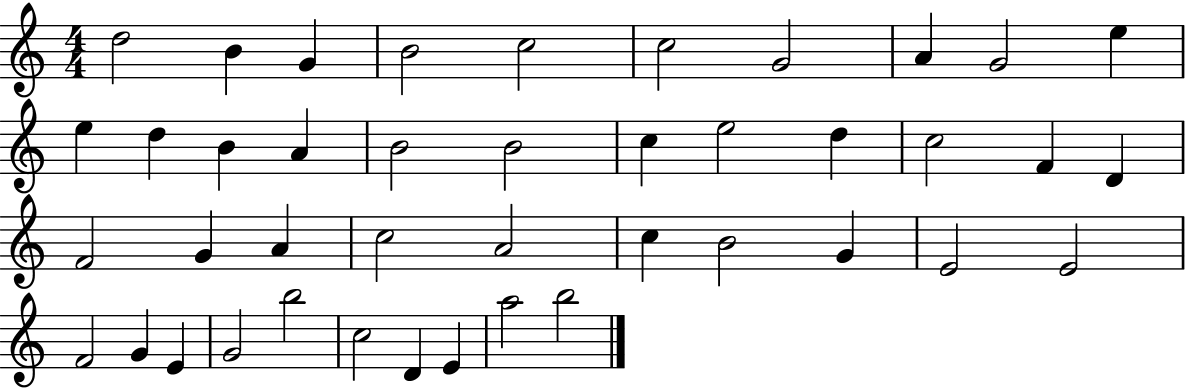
D5/h B4/q G4/q B4/h C5/h C5/h G4/h A4/q G4/h E5/q E5/q D5/q B4/q A4/q B4/h B4/h C5/q E5/h D5/q C5/h F4/q D4/q F4/h G4/q A4/q C5/h A4/h C5/q B4/h G4/q E4/h E4/h F4/h G4/q E4/q G4/h B5/h C5/h D4/q E4/q A5/h B5/h